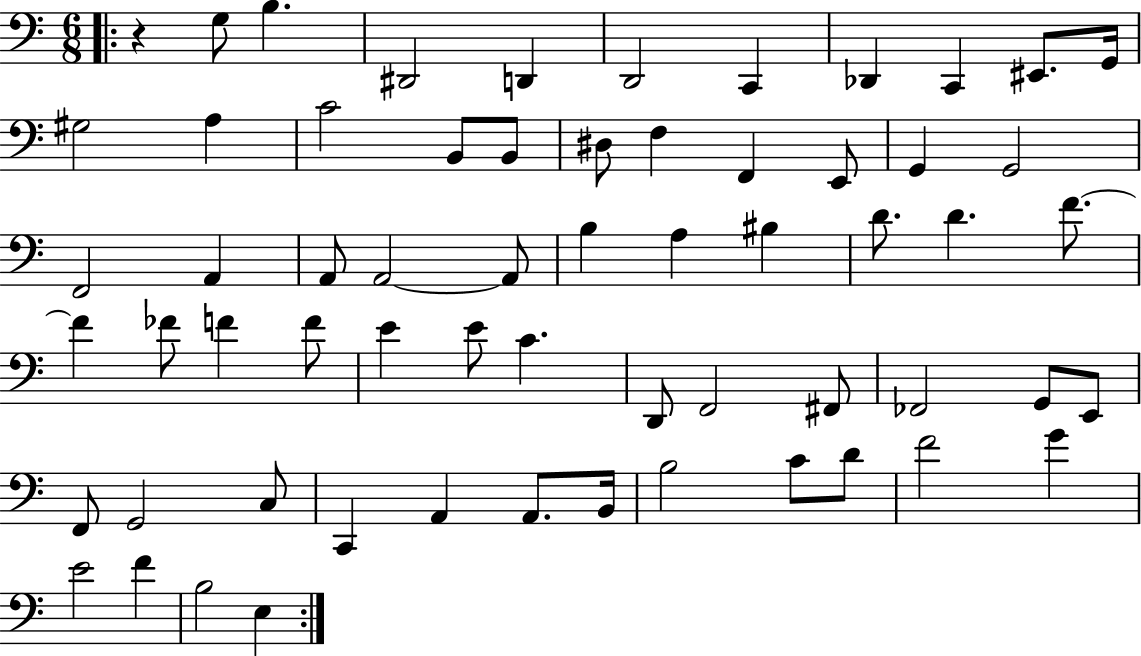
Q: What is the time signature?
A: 6/8